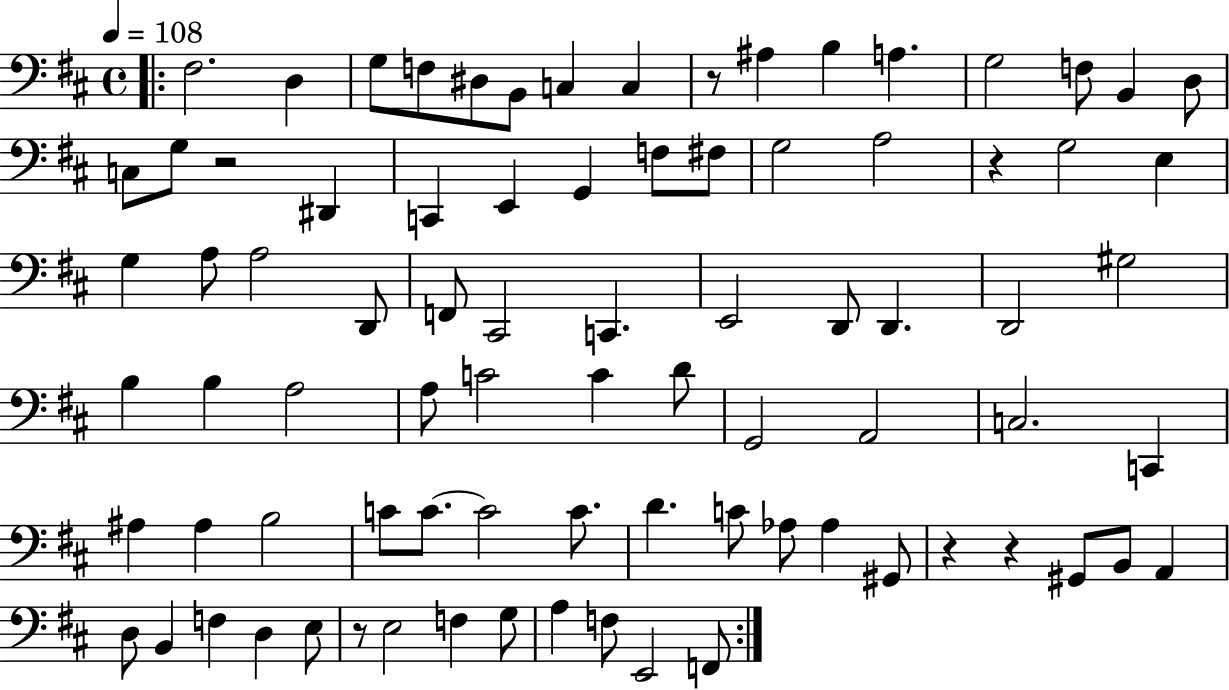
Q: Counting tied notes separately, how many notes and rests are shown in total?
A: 83